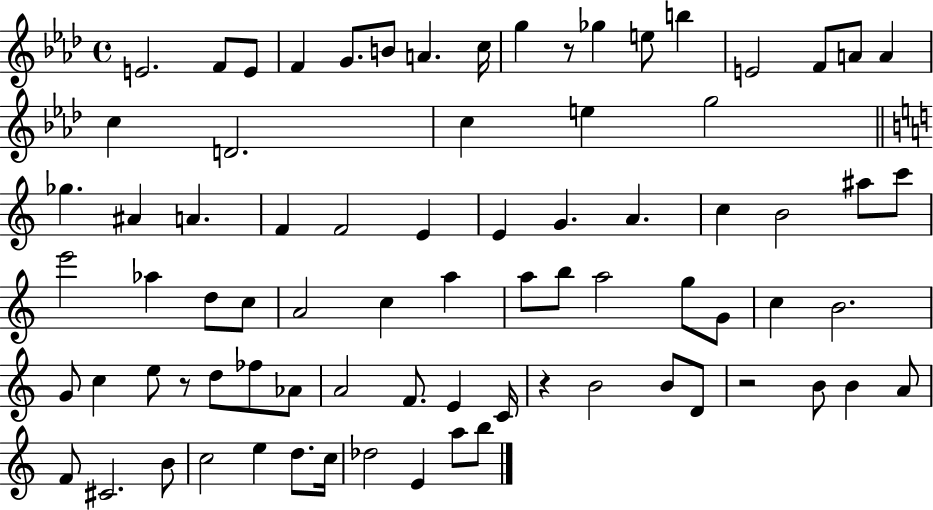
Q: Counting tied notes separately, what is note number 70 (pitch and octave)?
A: D5